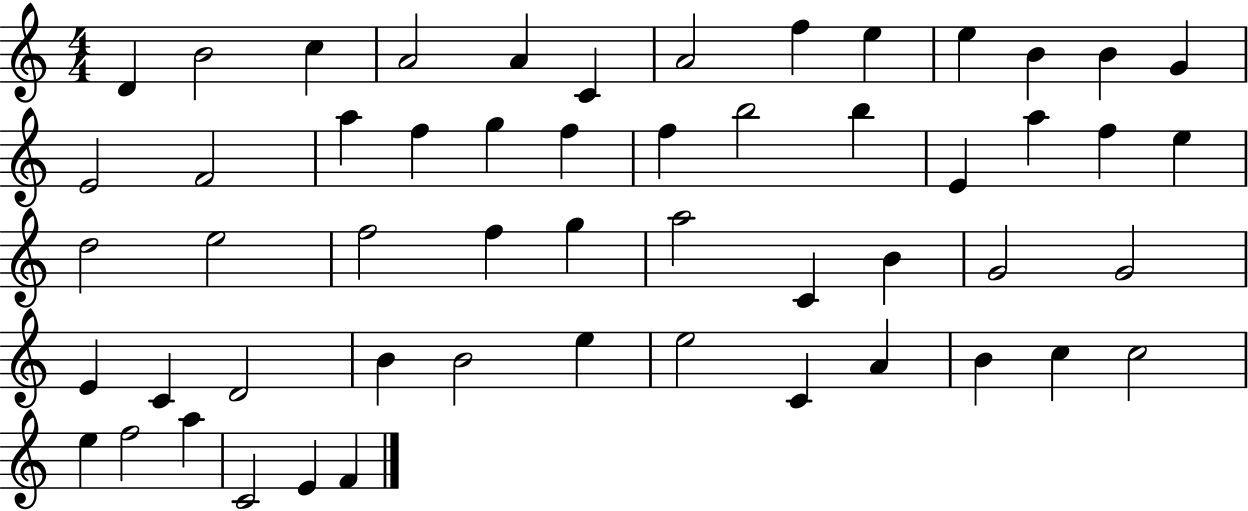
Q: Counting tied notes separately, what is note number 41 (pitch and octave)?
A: B4